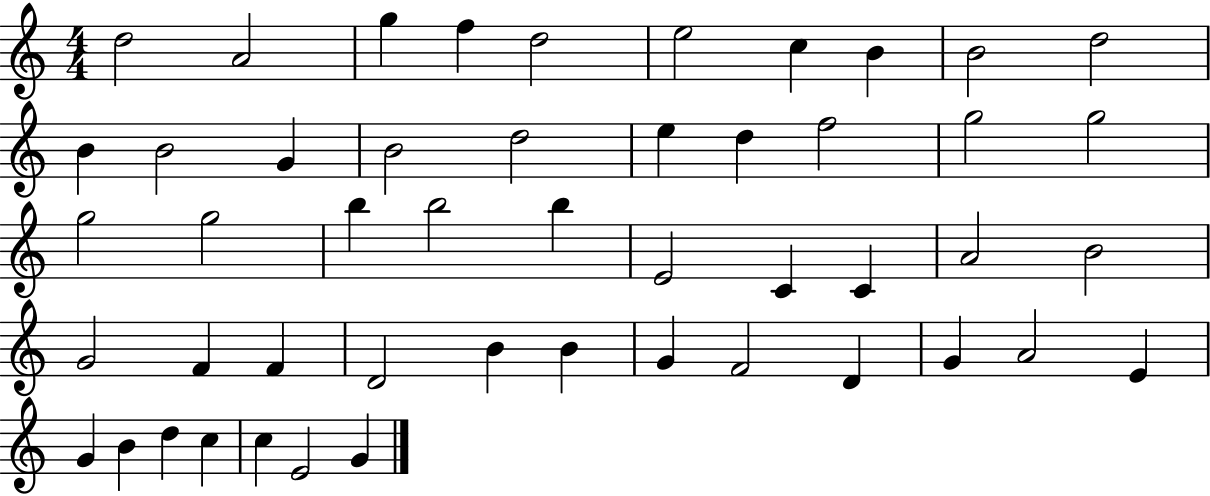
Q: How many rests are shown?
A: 0